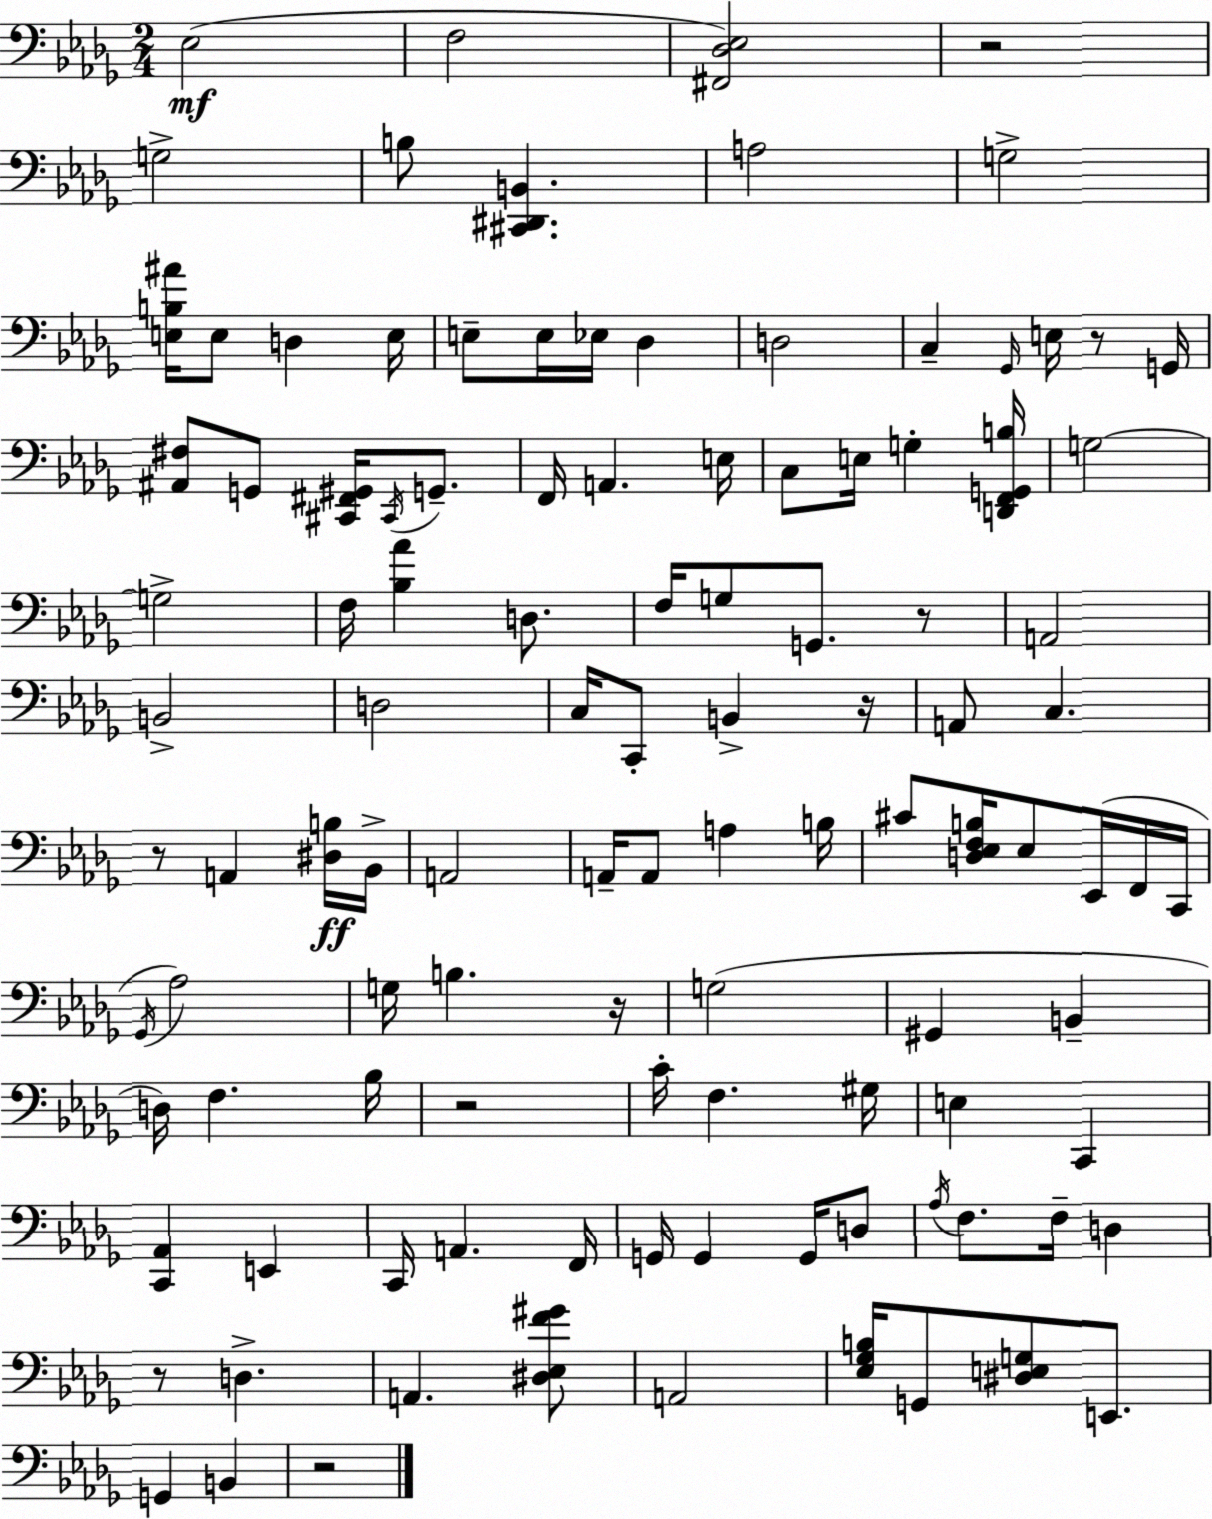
X:1
T:
M:2/4
L:1/8
K:Bbm clef=bass
(!mf!E,4 | F,4 | [^F,,D,E,]4) | z4 |
!accent!=G,4 | =B, [^C,,^D,,=B,,]3 | =A,4 | !accent!=G,4 |
[=E,=B,^A]/2 =E, =D,2 =E,/2 | !tenuto!=E, =E,/2 _E,/2 D,2 | =D,4 | !tenuto!C,2 {G,,/2} =E,/2 z =G,,/2 |
[^A,,^F,] =G,, [^C,,^F,,^G,,]/2 {/^C,,/2} !tenuto!=G,,3/2 | F,,/2 =A,,3 =E,/2 | C, =E,/2 .=G,2 [=D,,F,,=G,,=B,]/2 | =G,4- |
!accent!=G,4 | F,/2 [B,A]2 =D,3/2 | F,/2 =G, =G,,3/2 z | =A,,4 |
!accent!=B,,4 | =D,4 | C,/2 .C,, !accent!=B,,2 z/2 | =A,, C,3 |
z =A,,2 !ff![^D,=B,]/2 !accent!_B,,/2 | =A,,4 | !tenuto!=A,,/2 =A,, =A,2 =B,/2 | ^C [=D,E,F,=B,]/2 E, (E,,/2 F,,/2 =C,,/2 |
{/G,,/2} A,4) | =G,/2 =B,3 z/2 | (=G,4 | ^G,,2 !tenuto!=B,,2 |
=D,/2) F,3 B,/2 | z4 | .C/2 F,3 ^G,/2 | =E,2 C,,2 |
[C,,A,,]2 =E,,2 | C,,/2 =A,,3 F,,/2 | =G,,/2 =G,,2 =G,,/2 =D, | {/A,/2} F,3/2 !tenuto!F,/2 =D,2 |
z !accent!=D,3 | =A,,3 [^D,E,F^G] | =A,,4 | [E,G,=B,]/2 =G,, [^D,=E,=G,] =E,,3/2 |
=G,,2 =B,,2 | z4 |]